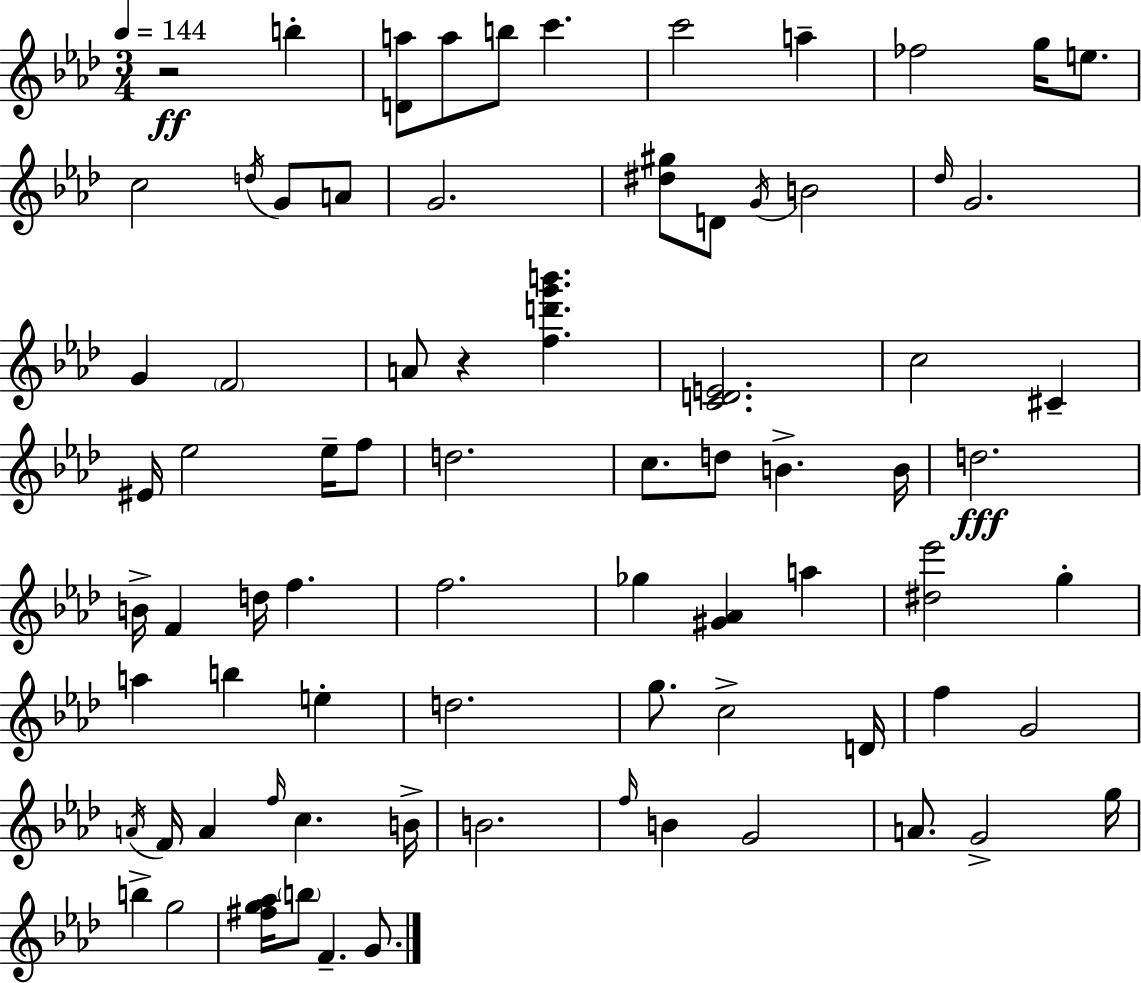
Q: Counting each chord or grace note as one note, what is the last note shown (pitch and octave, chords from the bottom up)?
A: G4